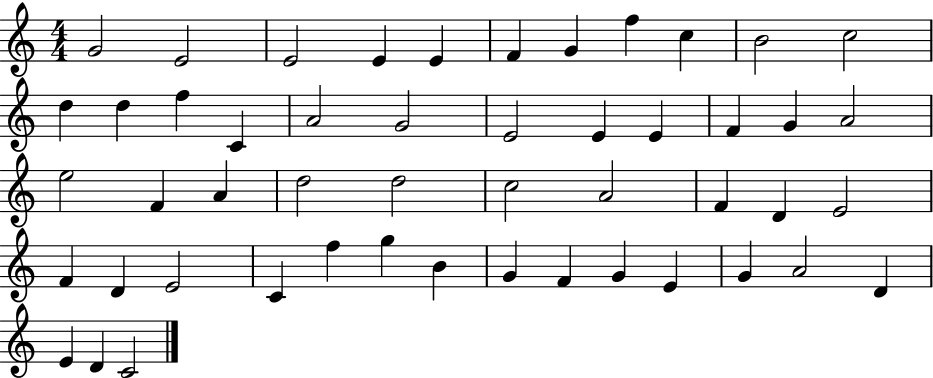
G4/h E4/h E4/h E4/q E4/q F4/q G4/q F5/q C5/q B4/h C5/h D5/q D5/q F5/q C4/q A4/h G4/h E4/h E4/q E4/q F4/q G4/q A4/h E5/h F4/q A4/q D5/h D5/h C5/h A4/h F4/q D4/q E4/h F4/q D4/q E4/h C4/q F5/q G5/q B4/q G4/q F4/q G4/q E4/q G4/q A4/h D4/q E4/q D4/q C4/h